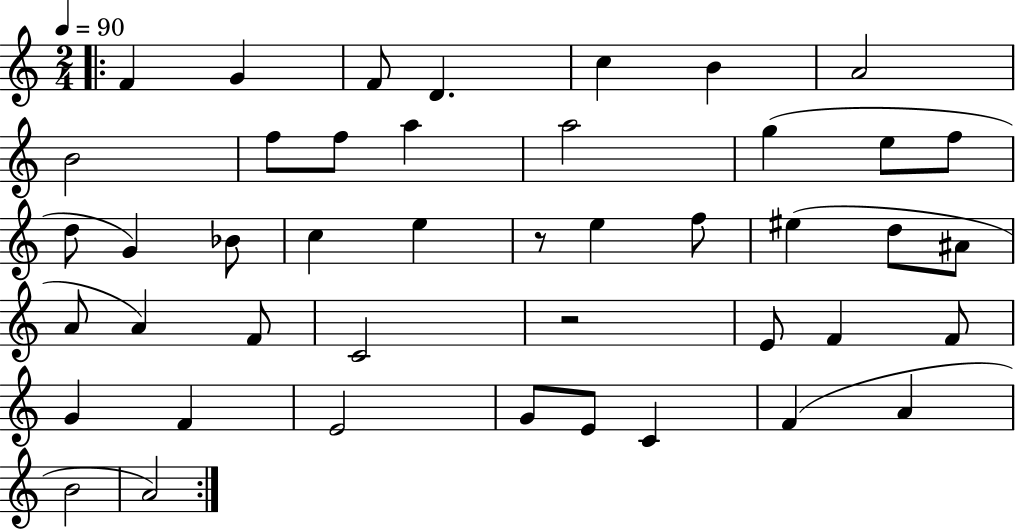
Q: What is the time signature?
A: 2/4